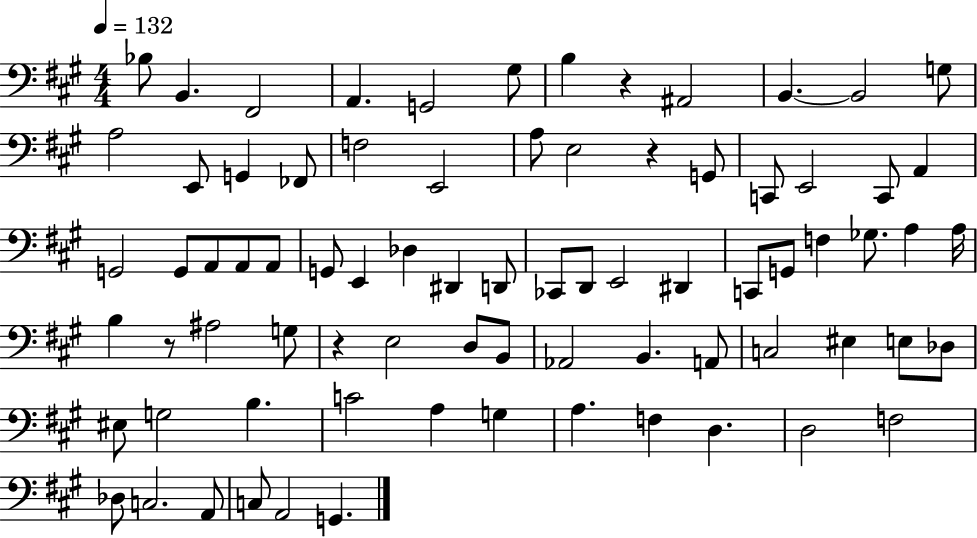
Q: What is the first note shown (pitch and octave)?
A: Bb3